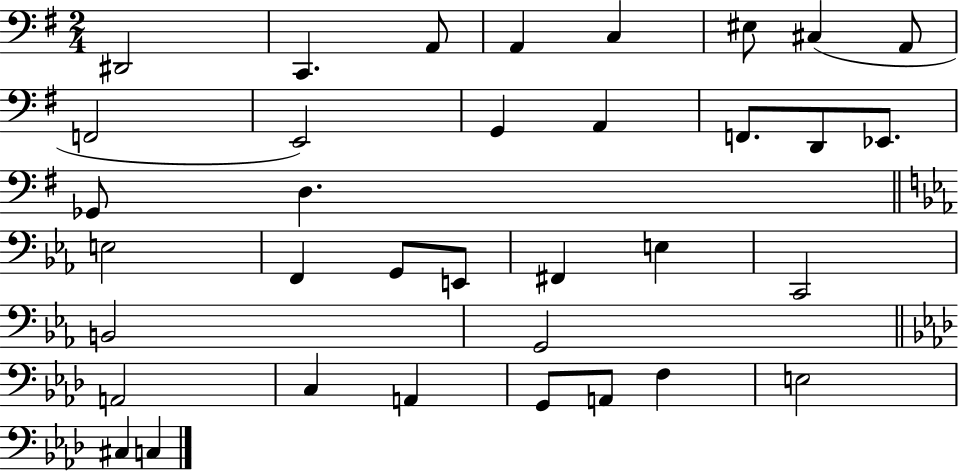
{
  \clef bass
  \numericTimeSignature
  \time 2/4
  \key g \major
  dis,2 | c,4. a,8 | a,4 c4 | eis8 cis4( a,8 | \break f,2 | e,2) | g,4 a,4 | f,8. d,8 ees,8. | \break ges,8 d4. | \bar "||" \break \key c \minor e2 | f,4 g,8 e,8 | fis,4 e4 | c,2 | \break b,2 | g,2 | \bar "||" \break \key f \minor a,2 | c4 a,4 | g,8 a,8 f4 | e2 | \break cis4 c4 | \bar "|."
}